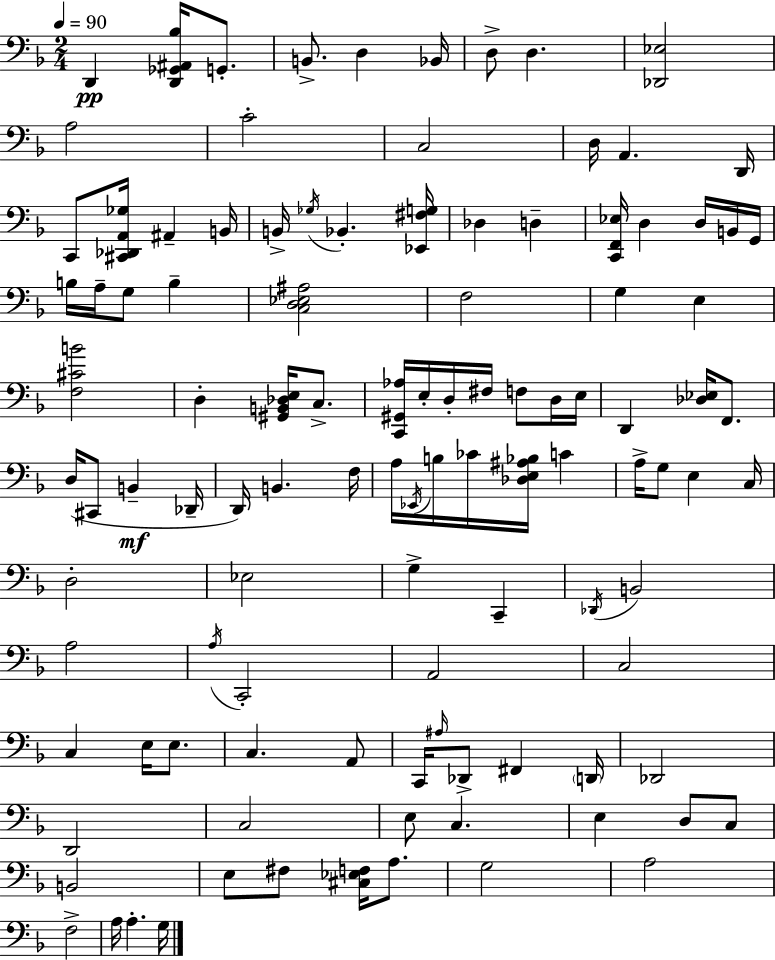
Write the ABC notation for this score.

X:1
T:
M:2/4
L:1/8
Q:1/4=90
K:F clef=bass
!pp!D,,2 [D,,_G,,^A,,B,]/2 .=G,,3/2 | !accent!=B,,3/2 D,2 _B,,/2 | !accent!D, D,3 | [_D,,_E,]4 |
A,4 | .C4 | C,4 | D,/2 A,,3 D,,/2 |
C,, [^C,,_D,,A,,_G,]/2 !tenuto!^A,,2 =B,,/2 | !accent!=B,,/2 {/_G,/2} ._B,,3 [_E,,^F,=G,]/2 | _D,2 !tenuto!=D,2 | [C,,F,,_E,]/2 D,2 D,/2 =B,,/2 G,,/2 |
=B,/2 !tenuto!A,/2 G, !tenuto!=B,2 | [C,D,_E,^A,]4 | F,4 | G,2 E,2 |
[F,^C=B]4 | .D,2 [^G,,=B,,_D,E,]/2 !accent!C,3/2 | [C,,^G,,_A,]/2 .E,/2 .D,/2 ^F,/2 =F, D,/2 E,/2 | D,,2 [_D,_E,]/2 F,,3/2 |
(D,/2 ^C,, !mf!!tenuto!=B,,2 !tenuto!_D,,/2 | D,,/2) =B,,3 F,/2 | A,/2 {/_E,,/2} =B,/2 _C/2 [_D,=E,^A,_B,]/2 =C2 | !accent!A,/2 G, E,2 C,/2 |
.D,4 | _E,4 | !accent!G,2 !tenuto!C,,2 | {/_D,,/2} =B,,4 |
A,4 | {/A,/2} .C,,4 | A,,4 | C,4 |
C,2 E,/2 E,3/2 | C,3 A,, | C,,/2 {^A,/2} !accent!_D,, ^F,,2 =D,,/2 | _D,,4 |
D,,4 | C,4 | E, C,3 | E,2 D, C, |
=B,,4 | E, ^F, [^C,_E,=F,]/2 A,3/2 | G,4 | A,4 |
!accent!F,4 | A,/2 .A,3 G,/2 |]